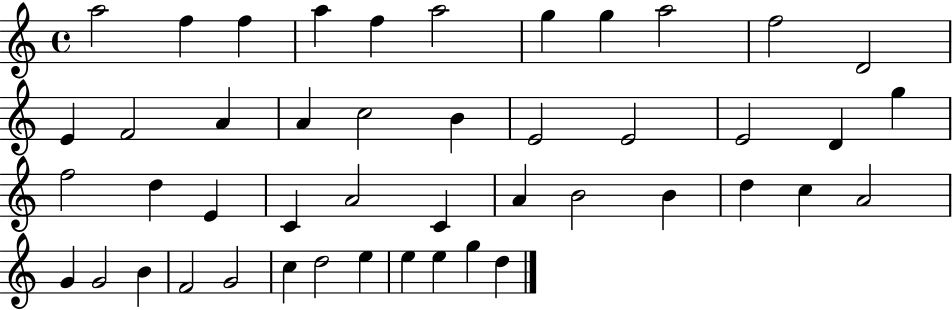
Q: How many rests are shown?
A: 0